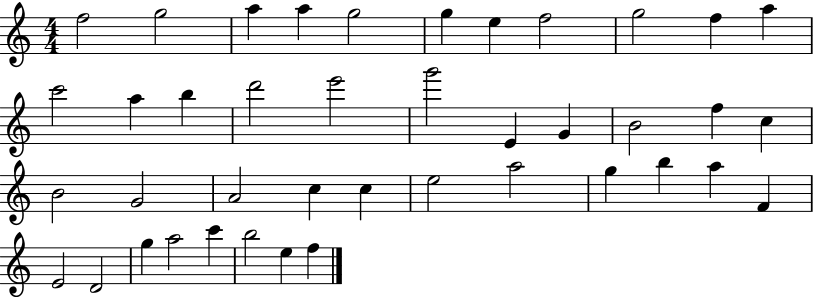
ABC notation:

X:1
T:
M:4/4
L:1/8
K:C
f4 g4 | a2 a2 g4 | g2 e2 f4 | g4 f2 a2 |
c'4 a2 b2 | d'4 e'4 | g'4 E2 G2 | B4 f2 c2 |
B4 G4 | A4 c2 c2 | e4 a4 | g2 b2 a2 F2 |
E4 D4 | g2 a4 c'2 | b4 e2 f2 |]